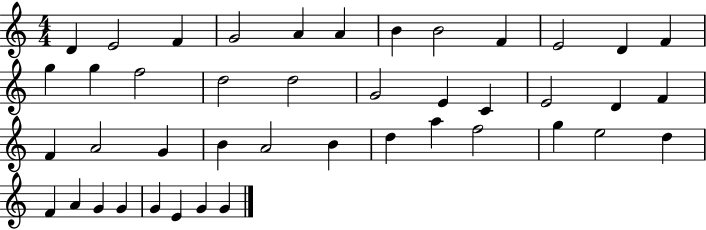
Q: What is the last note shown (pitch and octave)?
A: G4